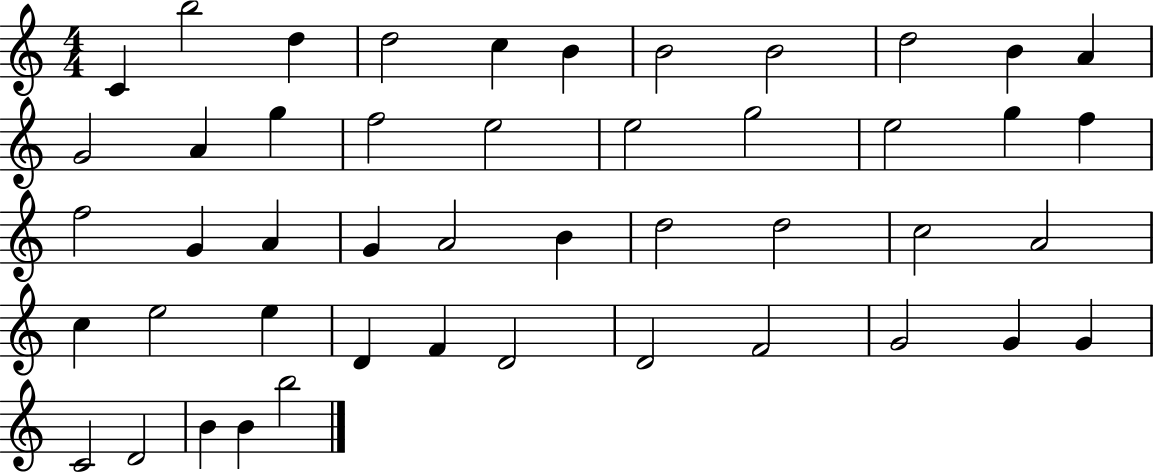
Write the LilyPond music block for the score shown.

{
  \clef treble
  \numericTimeSignature
  \time 4/4
  \key c \major
  c'4 b''2 d''4 | d''2 c''4 b'4 | b'2 b'2 | d''2 b'4 a'4 | \break g'2 a'4 g''4 | f''2 e''2 | e''2 g''2 | e''2 g''4 f''4 | \break f''2 g'4 a'4 | g'4 a'2 b'4 | d''2 d''2 | c''2 a'2 | \break c''4 e''2 e''4 | d'4 f'4 d'2 | d'2 f'2 | g'2 g'4 g'4 | \break c'2 d'2 | b'4 b'4 b''2 | \bar "|."
}